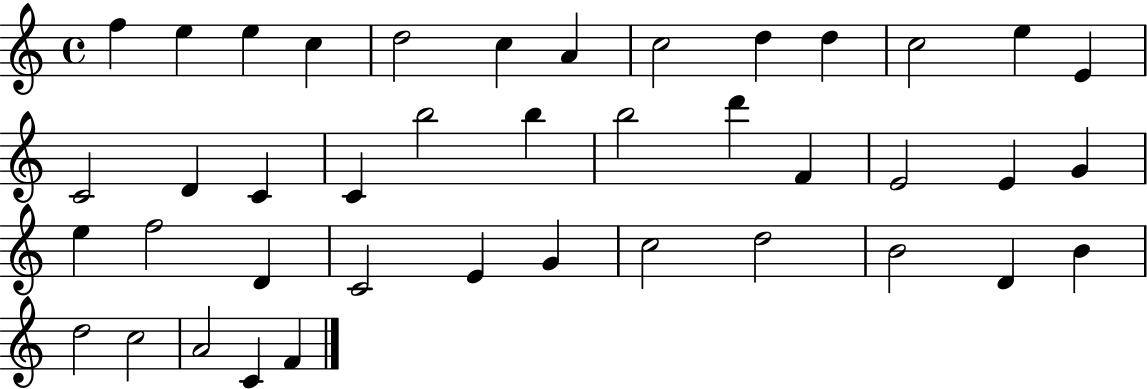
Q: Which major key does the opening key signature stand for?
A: C major